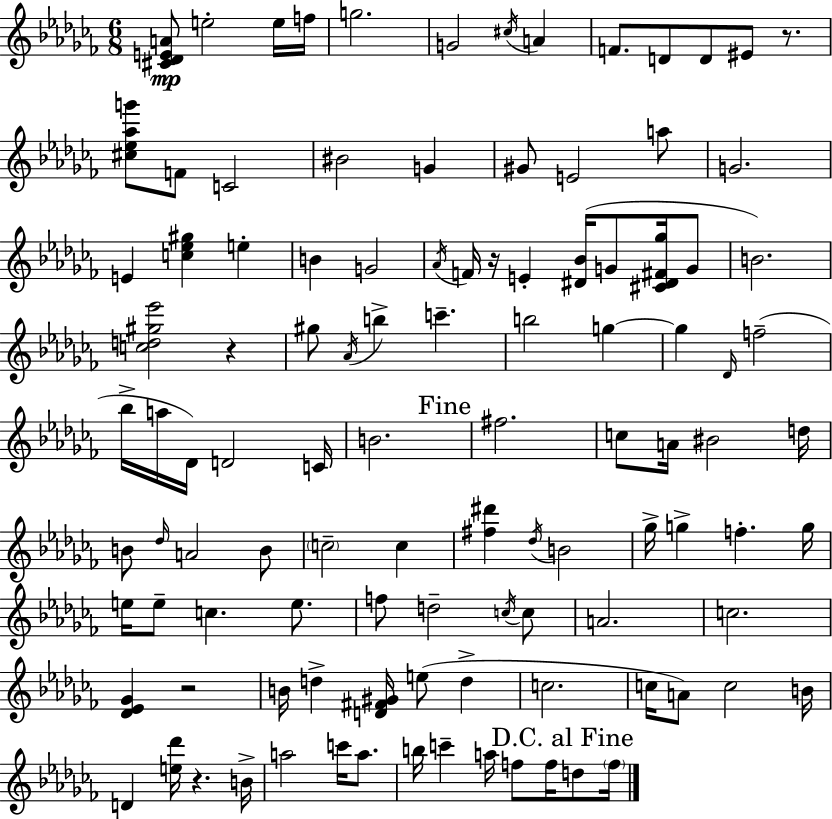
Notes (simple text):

[C#4,Db4,E4,A4]/e E5/h E5/s F5/s G5/h. G4/h {C#5/s} A4/q F4/e. D4/e D4/e E#4/e R/e. [C#5,Eb5,Ab5,G6]/e F4/e C4/h B#4/h G4/q G#4/e E4/h A5/e G4/h. E4/q [C5,Eb5,G#5]/q E5/q B4/q G4/h {Ab4/s} F4/s R/s E4/q [D#4,Bb4]/s G4/e [C#4,D#4,F#4,Gb5]/s G4/e B4/h. [C5,D5,G#5,Eb6]/h R/q G#5/e {Ab4/s} B5/q C6/q. B5/h G5/q G5/q {Db4/s} F5/h Bb5/s A5/s Db4/s D4/h C4/s B4/h. F#5/h. C5/e A4/s B#4/h D5/s B4/e {Db5/s} A4/h B4/e C5/h C5/q [F#5,D#6]/q {Db5/s} B4/h Gb5/s G5/q F5/q. G5/s E5/s E5/e C5/q. E5/e. F5/e D5/h {C5/s} C5/e A4/h. C5/h. [Db4,Eb4,Gb4]/q R/h B4/s D5/q [D4,F#4,G#4]/s E5/e D5/q C5/h. C5/s A4/e C5/h B4/s D4/q [E5,Db6]/s R/q. B4/s A5/h C6/s A5/e. B5/s C6/q A5/s F5/e F5/s D5/e F5/s